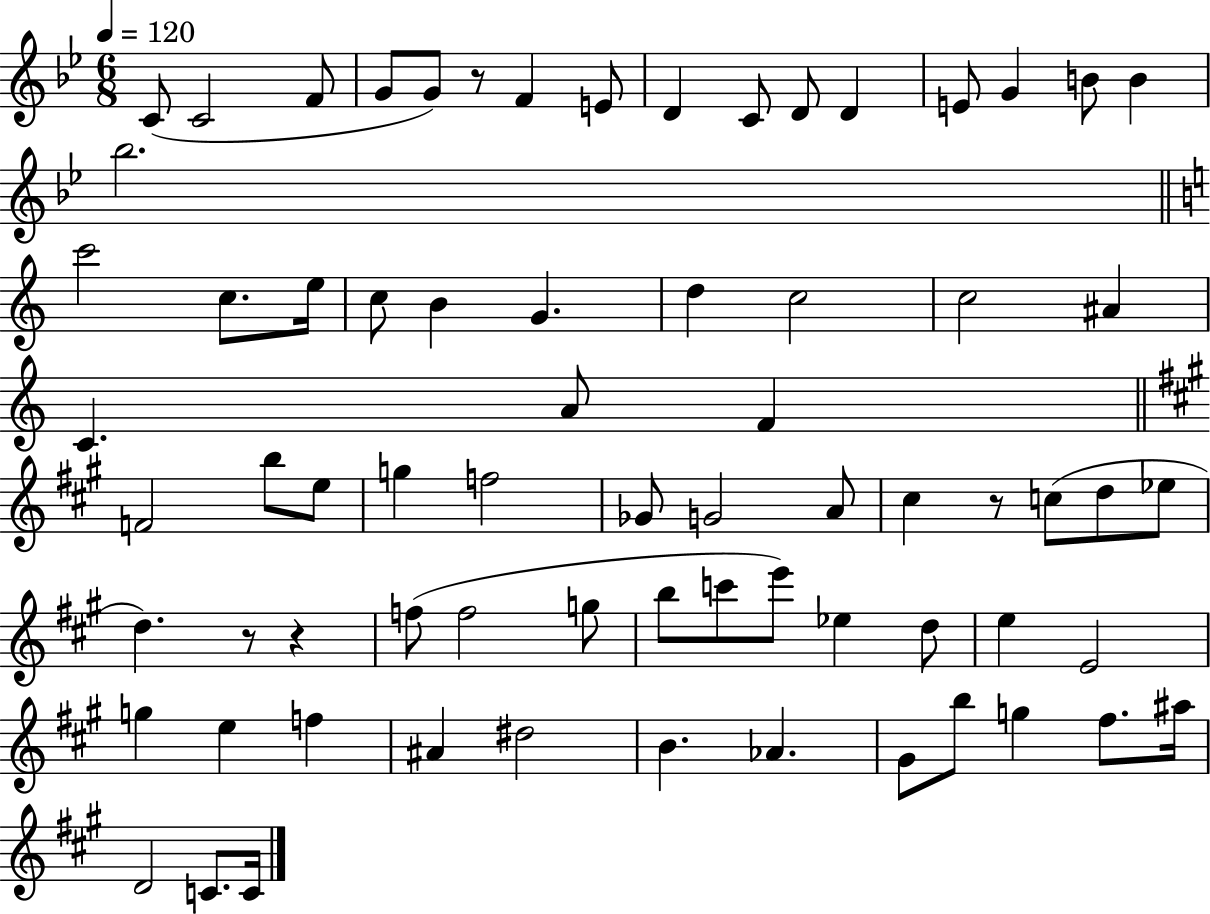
{
  \clef treble
  \numericTimeSignature
  \time 6/8
  \key bes \major
  \tempo 4 = 120
  c'8( c'2 f'8 | g'8 g'8) r8 f'4 e'8 | d'4 c'8 d'8 d'4 | e'8 g'4 b'8 b'4 | \break bes''2. | \bar "||" \break \key a \minor c'''2 c''8. e''16 | c''8 b'4 g'4. | d''4 c''2 | c''2 ais'4 | \break c'4. a'8 f'4 | \bar "||" \break \key a \major f'2 b''8 e''8 | g''4 f''2 | ges'8 g'2 a'8 | cis''4 r8 c''8( d''8 ees''8 | \break d''4.) r8 r4 | f''8( f''2 g''8 | b''8 c'''8 e'''8) ees''4 d''8 | e''4 e'2 | \break g''4 e''4 f''4 | ais'4 dis''2 | b'4. aes'4. | gis'8 b''8 g''4 fis''8. ais''16 | \break d'2 c'8. c'16 | \bar "|."
}